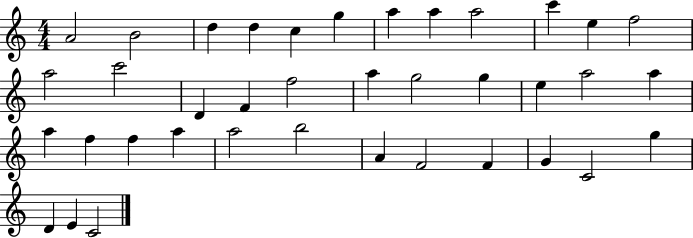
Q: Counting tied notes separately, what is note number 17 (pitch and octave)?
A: F5